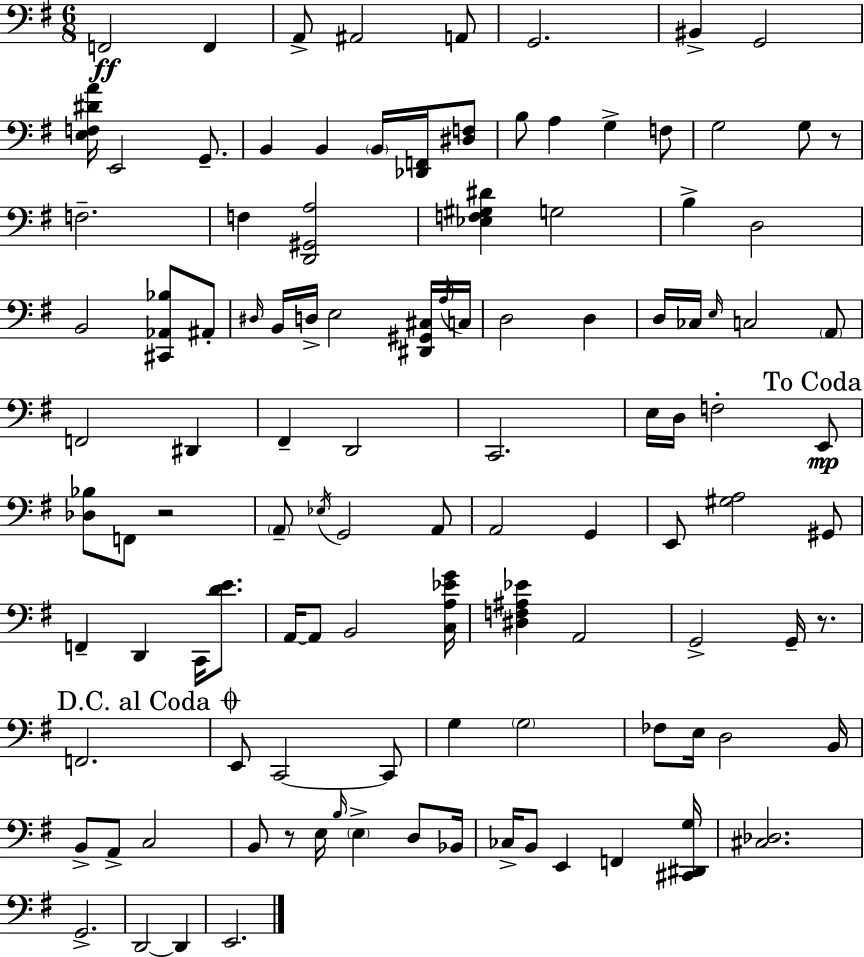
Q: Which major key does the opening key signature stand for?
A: G major